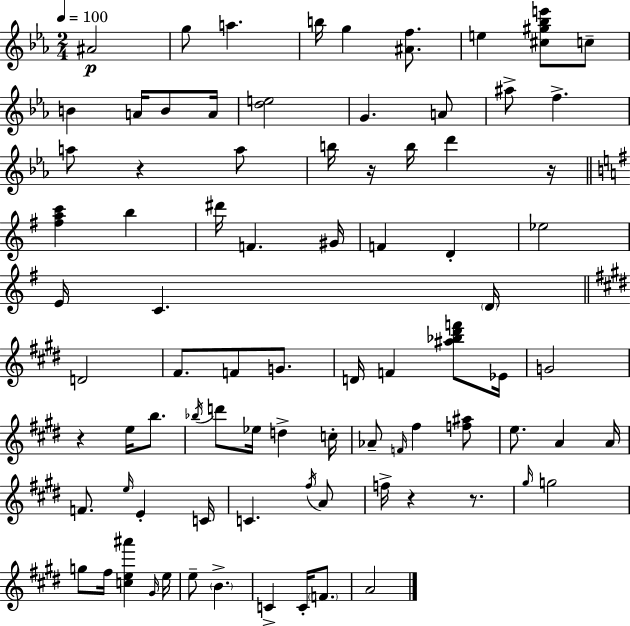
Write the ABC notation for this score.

X:1
T:
M:2/4
L:1/8
Q:1/4=100
K:Cm
!p!^A4 | g =a3 | =b/2 g2 [^Af]3/2 | =e2 [^c^gb=e'] !tenuto!=c |
=B2 =A/2 =B =A/2 | [d=e]4 | G3 =A | !accent!^a !accent!f3 |
=a z2 =a | =b/2 z/2 =b/2 d'2 z/2 ||
K:G
[fac']2 b2 | ^d'/2 =F3 ^G/2 | =F2 .D2 | _e4 |
E/2 C3 D/2 ||
K:E
=D4 | F3/2 =F =G3/2 | =D/2 =F2 [^a_b^d'=f'] _E/2 | =G4 |
z2 e/2 b3/2 | {/_b/2} =d' _e/2 !accent!=d2 .=c/2 | !tenuto!_A {=F/2} ^f2 [=f^a] | e3/2 A2 A/2 |
=F3/2 {e/2} .E2 =C/2 | =C3 {/f/2} A | !accent!=f/2 z2 z3/2 | {g/2} =g4 |
=g f/2 [=ce^a']2 {^G/2} e/2 | !tenuto!e !accent!B3 | !accent!=C2 .=C/2 =F3/2 | A4 |]